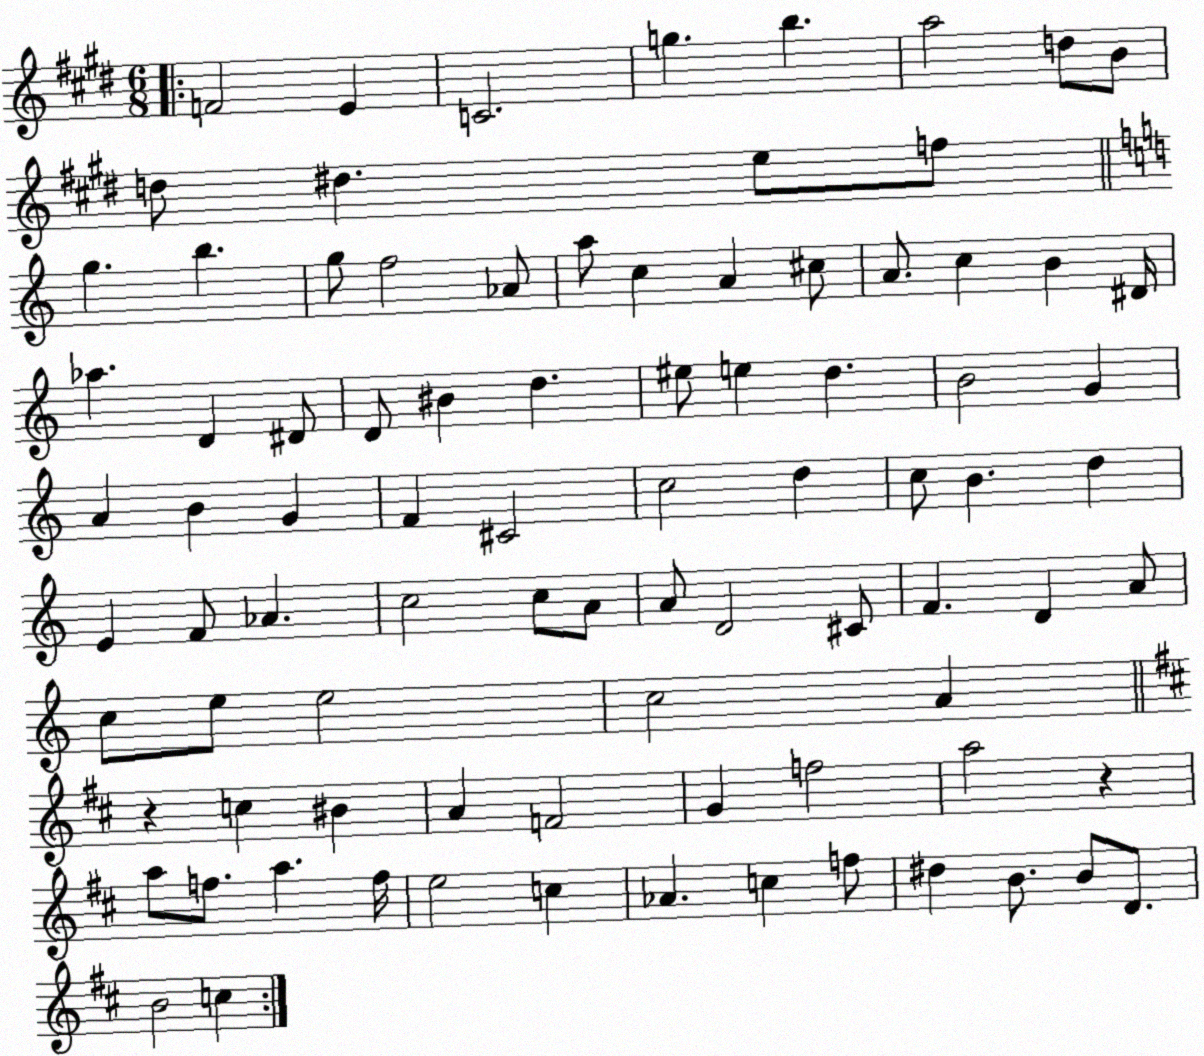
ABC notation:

X:1
T:
M:6/8
L:1/8
K:E
|: =F4 E2 | =C6 | =g3 b3 | a4 =d B |
=d ^d3 e =f ||
K:C
g3 b3 | g f4 _A | a c2 A2 ^c | A3/2 c2 B2 ^D/2 |
_a3 D2 ^D | D ^B2 d3 | ^e =e2 d3 | B4 G2 |
A2 B2 G2 | F2 ^C4 | c4 d2 | c B3 d2 |
E2 F _A3 | c4 c A | A D4 ^C | F3 D2 A |
c e e4 | c4 A2 ||
K:D
z2 =c2 ^B2 | A2 =F4 | G2 =f4 | a4 z2 |
a =f3/2 a3 =f/2 | e4 =c2 | _A3 =c2 =f | ^d2 B3/2 B =D3/2 |
B4 =c2 :|